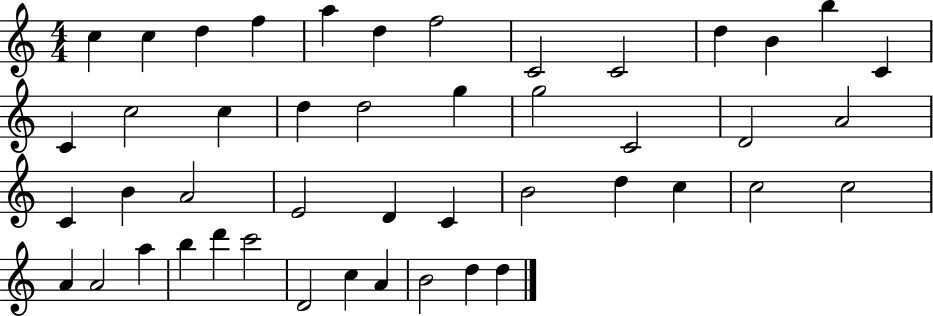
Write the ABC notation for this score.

X:1
T:
M:4/4
L:1/8
K:C
c2 c2 d2 f2 | a2 d2 f4 | C4 C4 | d2 B2 b2 C2 |
C2 c4 c2 | d2 d4 g2 | g4 C4 | D4 A4 |
C2 B2 A4 | E4 D2 C2 | B4 d2 c2 | c4 c4 |
A2 A4 a2 | b2 d'2 c'4 | D4 c2 A2 | B4 d2 d2 |]